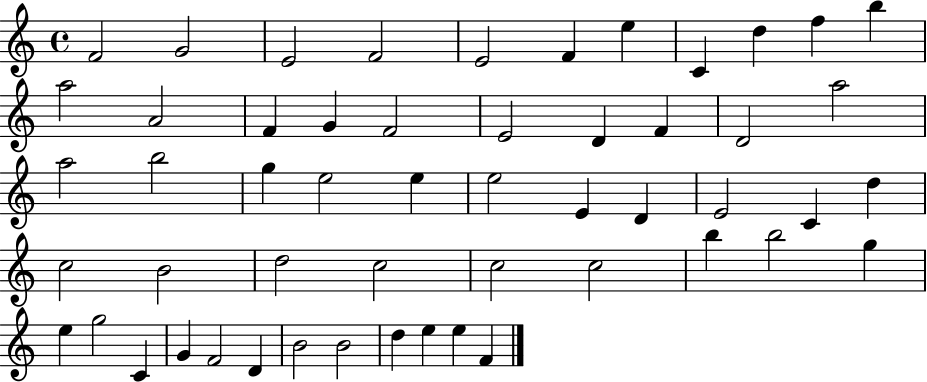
F4/h G4/h E4/h F4/h E4/h F4/q E5/q C4/q D5/q F5/q B5/q A5/h A4/h F4/q G4/q F4/h E4/h D4/q F4/q D4/h A5/h A5/h B5/h G5/q E5/h E5/q E5/h E4/q D4/q E4/h C4/q D5/q C5/h B4/h D5/h C5/h C5/h C5/h B5/q B5/h G5/q E5/q G5/h C4/q G4/q F4/h D4/q B4/h B4/h D5/q E5/q E5/q F4/q